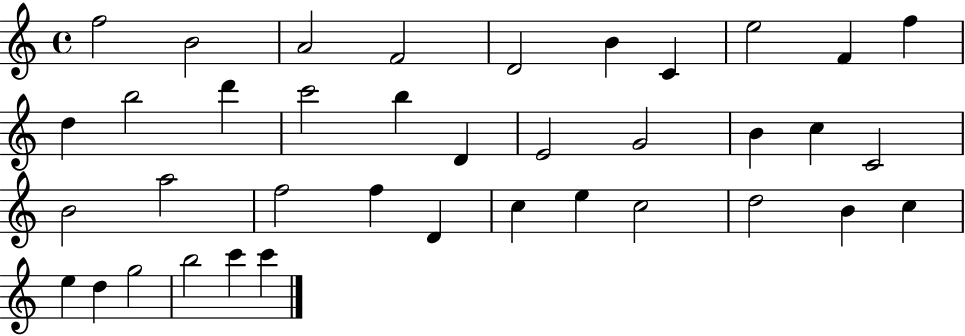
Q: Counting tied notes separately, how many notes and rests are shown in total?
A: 38